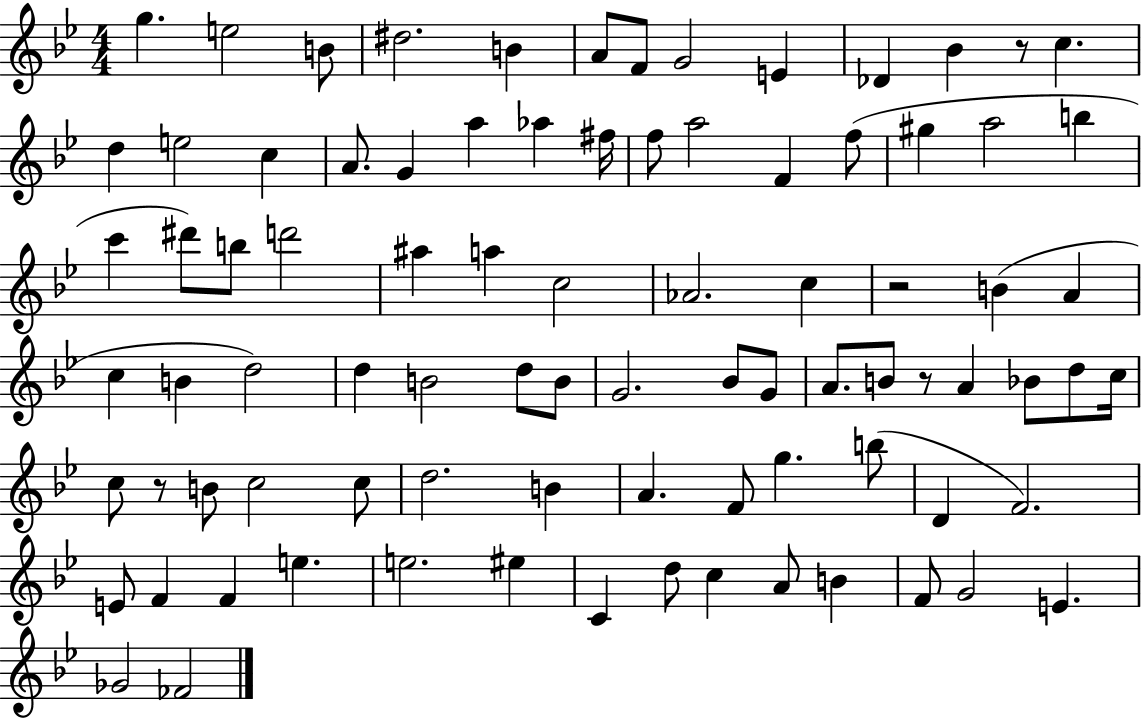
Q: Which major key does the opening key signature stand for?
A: Bb major